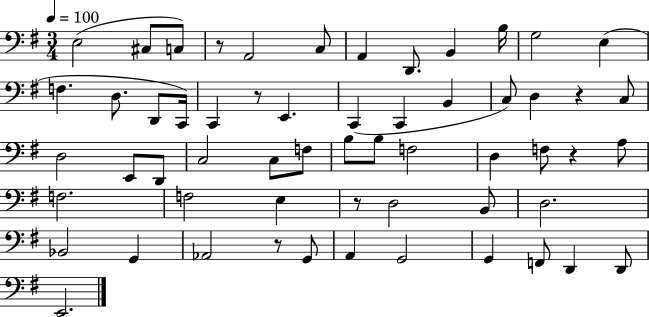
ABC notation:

X:1
T:
M:3/4
L:1/8
Q:1/4=100
K:G clef=bass
(E,4 ^C, =C,) | z A,,4 C, | A,,2 D,,3/2 B,,2 B,/2 | G,4 (E,2 |
=F,3 D,3/2 D,, C,,/2) | C,,2 z E,,3 | (C,,2 C,,2 B,,2 | C,) D,2 z2 C, |
D,4 E,, D,, | C,4 C, =F, | B, B, =F,4 | D,2 =F, z2 A, |
=F,6 | =F,4 E,2 | z D,4 B,, | D,6 |
_B,,4 G,,2 | _A,,4 z G,, | A,,2 G,,4 | G,,2 =F,, D,,2 D,, |
E,,6 |]